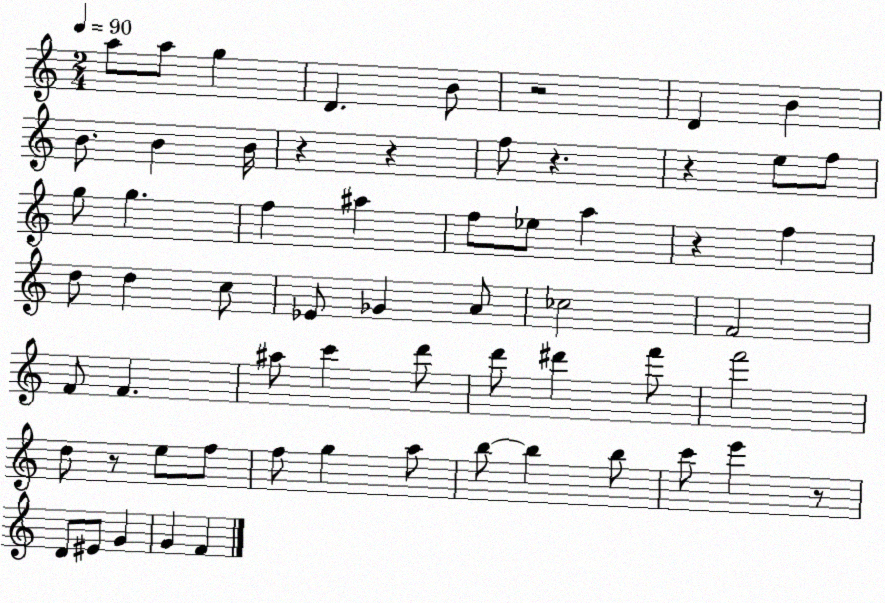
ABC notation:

X:1
T:
M:2/4
L:1/8
Q:1/4=90
K:C
a a g2 | D3 B | z4 | D2 B2 |
B3/2 B2 B/2 | z2 z2 | f z3 | z2 e f |
g g3 | f2 ^a2 | f _e a2 | z2 f2 |
d d2 c | _E _G2 A | _c4 | F4 |
F F3 | ^a c'2 d' | d' ^d'2 f' | f'4 |
d z e f | f g2 a | b- b2 b | c' e'2 z |
D ^E G2 | G2 F2 |]